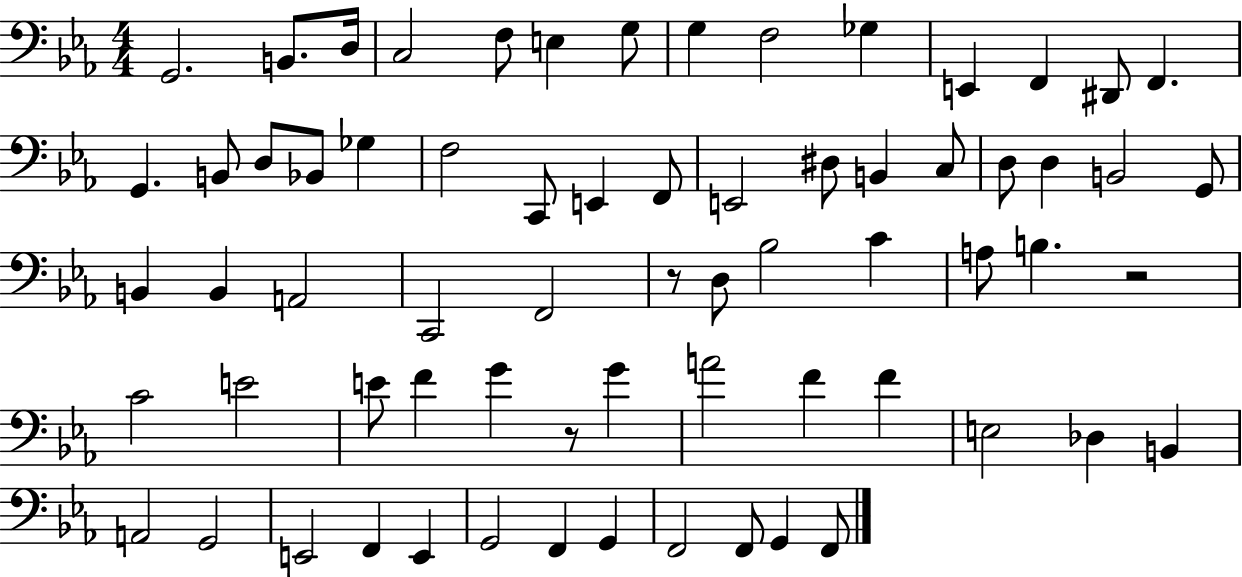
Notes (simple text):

G2/h. B2/e. D3/s C3/h F3/e E3/q G3/e G3/q F3/h Gb3/q E2/q F2/q D#2/e F2/q. G2/q. B2/e D3/e Bb2/e Gb3/q F3/h C2/e E2/q F2/e E2/h D#3/e B2/q C3/e D3/e D3/q B2/h G2/e B2/q B2/q A2/h C2/h F2/h R/e D3/e Bb3/h C4/q A3/e B3/q. R/h C4/h E4/h E4/e F4/q G4/q R/e G4/q A4/h F4/q F4/q E3/h Db3/q B2/q A2/h G2/h E2/h F2/q E2/q G2/h F2/q G2/q F2/h F2/e G2/q F2/e